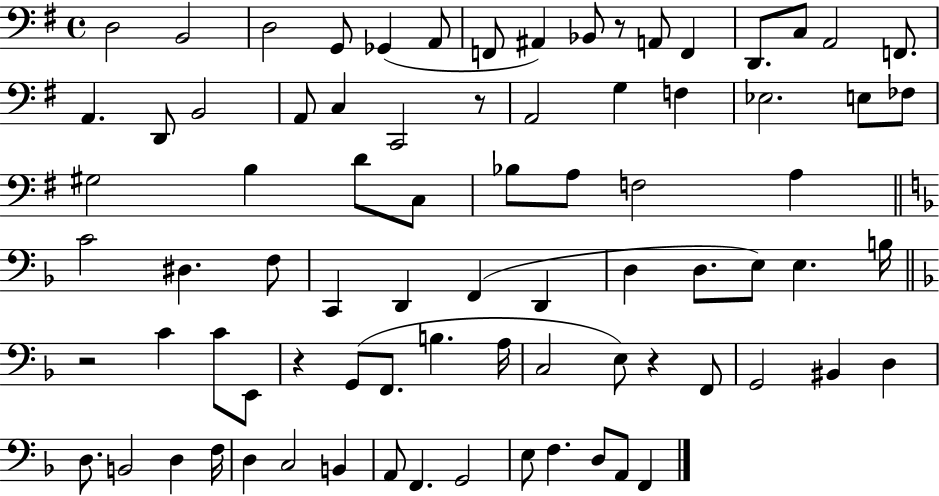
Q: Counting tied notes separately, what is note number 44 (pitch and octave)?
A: D3